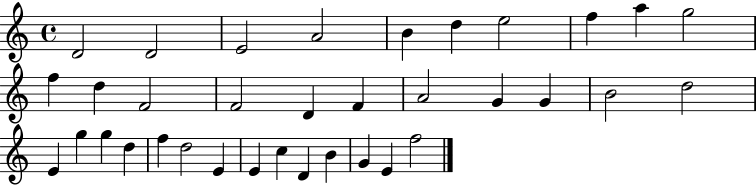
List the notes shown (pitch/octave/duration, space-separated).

D4/h D4/h E4/h A4/h B4/q D5/q E5/h F5/q A5/q G5/h F5/q D5/q F4/h F4/h D4/q F4/q A4/h G4/q G4/q B4/h D5/h E4/q G5/q G5/q D5/q F5/q D5/h E4/q E4/q C5/q D4/q B4/q G4/q E4/q F5/h